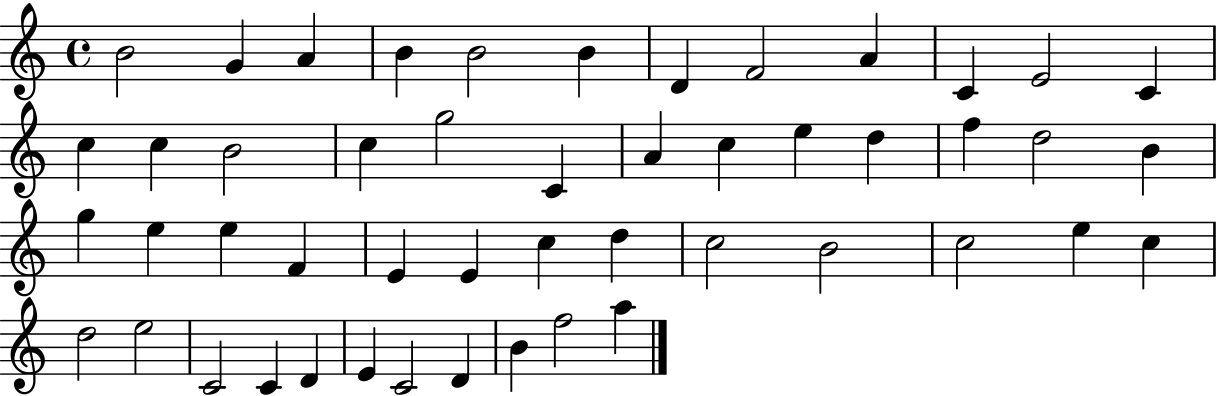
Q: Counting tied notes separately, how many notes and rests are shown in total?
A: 49